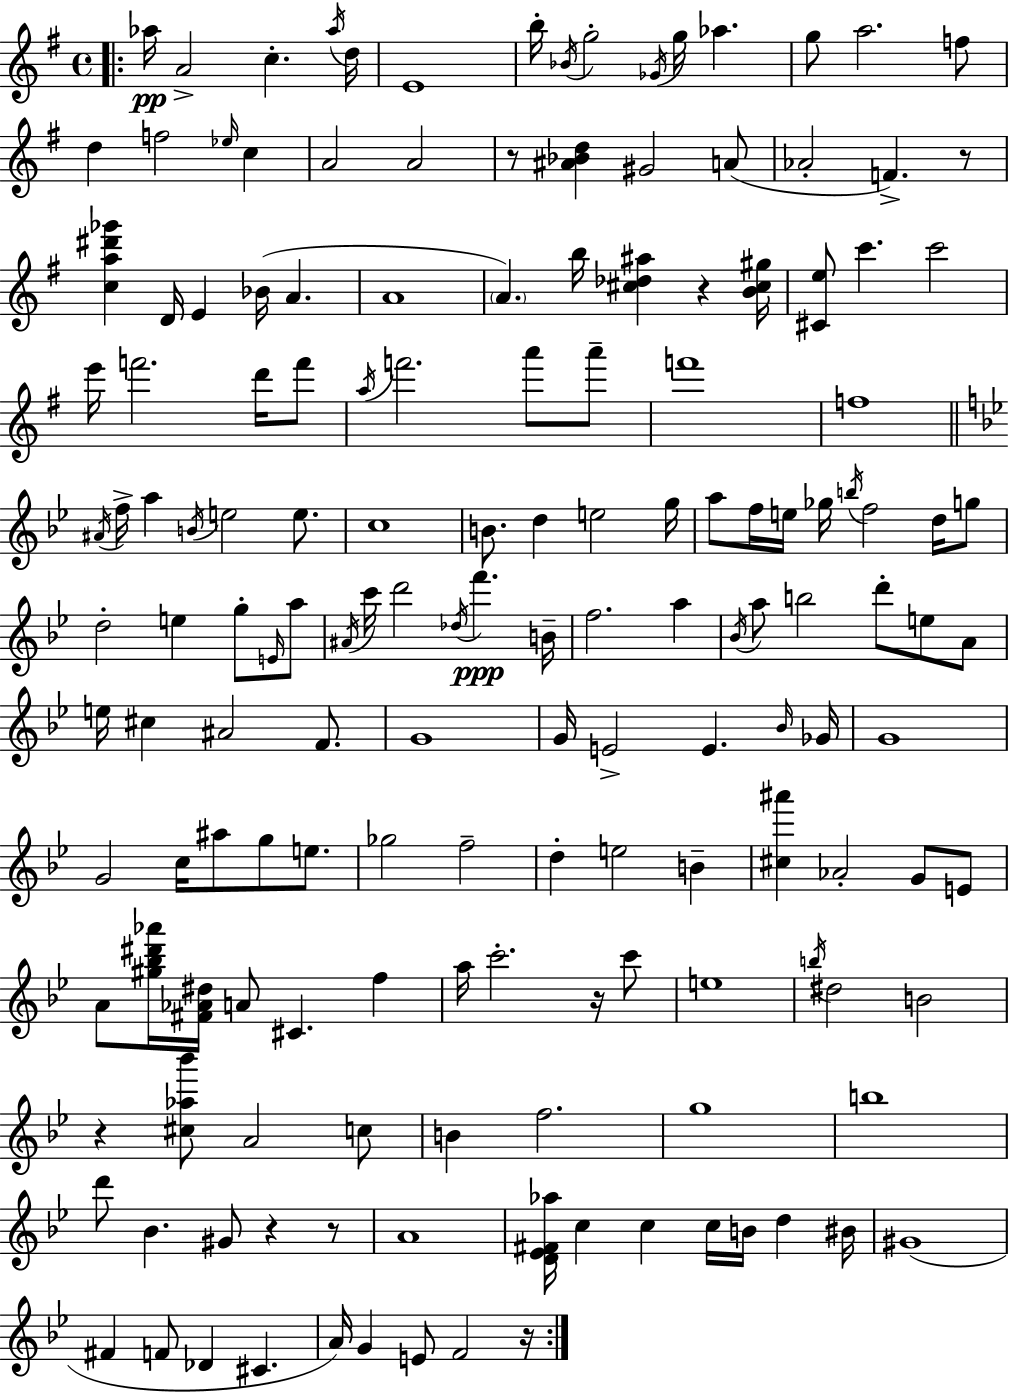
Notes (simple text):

Ab5/s A4/h C5/q. {Ab5/s} D5/s E4/w B5/s {Bb4/s} G5/h {Gb4/s} G5/s Ab5/q. G5/e A5/h. F5/e D5/q F5/h {Eb5/s} C5/q A4/h A4/h R/e [A#4,Bb4,D5]/q G#4/h A4/e Ab4/h F4/q. R/e [C5,A5,D#6,Gb6]/q D4/s E4/q Bb4/s A4/q. A4/w A4/q. B5/s [C#5,Db5,A#5]/q R/q [B4,C#5,G#5]/s [C#4,E5]/e C6/q. C6/h E6/s F6/h. D6/s F6/e {A5/s} F6/h. A6/e A6/e F6/w F5/w {A#4/s} F5/s A5/q {B4/s} E5/h E5/e. C5/w B4/e. D5/q E5/h G5/s A5/e F5/s E5/s Gb5/s {B5/s} F5/h D5/s G5/e D5/h E5/q G5/e {E4/s} A5/e {A#4/s} C6/s D6/h {Db5/s} F6/q. B4/s F5/h. A5/q {Bb4/s} A5/e B5/h D6/e E5/e A4/e E5/s C#5/q A#4/h F4/e. G4/w G4/s E4/h E4/q. {Bb4/s} Gb4/s G4/w G4/h C5/s A#5/e G5/e E5/e. Gb5/h F5/h D5/q E5/h B4/q [C#5,A#6]/q Ab4/h G4/e E4/e A4/e [G#5,Bb5,D#6,Ab6]/s [F#4,Ab4,D#5]/s A4/e C#4/q. F5/q A5/s C6/h. R/s C6/e E5/w {B5/s} D#5/h B4/h R/q [C#5,Ab5,Bb6]/e A4/h C5/e B4/q F5/h. G5/w B5/w D6/e Bb4/q. G#4/e R/q R/e A4/w [D4,Eb4,F#4,Ab5]/s C5/q C5/q C5/s B4/s D5/q B#4/s G#4/w F#4/q F4/e Db4/q C#4/q. A4/s G4/q E4/e F4/h R/s